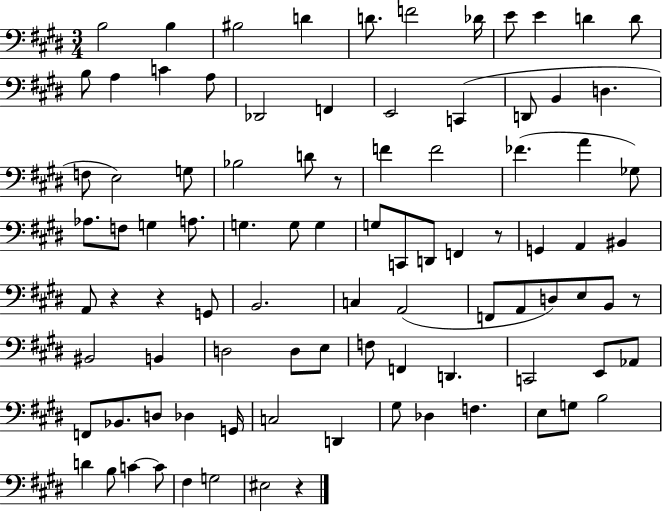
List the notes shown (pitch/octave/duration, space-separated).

B3/h B3/q B#3/h D4/q D4/e. F4/h Db4/s E4/e E4/q D4/q D4/e B3/e A3/q C4/q A3/e Db2/h F2/q E2/h C2/q D2/e B2/q D3/q. F3/e E3/h G3/e Bb3/h D4/e R/e F4/q F4/h Fb4/q. A4/q Gb3/e Ab3/e. F3/e G3/q A3/e. G3/q. G3/e G3/q G3/e C2/e D2/e F2/q R/e G2/q A2/q B#2/q A2/e R/q R/q G2/e B2/h. C3/q A2/h F2/e A2/e D3/e E3/e B2/e R/e B#2/h B2/q D3/h D3/e E3/e F3/e F2/q D2/q. C2/h E2/e Ab2/e F2/e Bb2/e. D3/e Db3/q G2/s C3/h D2/q G#3/e Db3/q F3/q. E3/e G3/e B3/h D4/q B3/e C4/q C4/e F#3/q G3/h E#3/h R/q